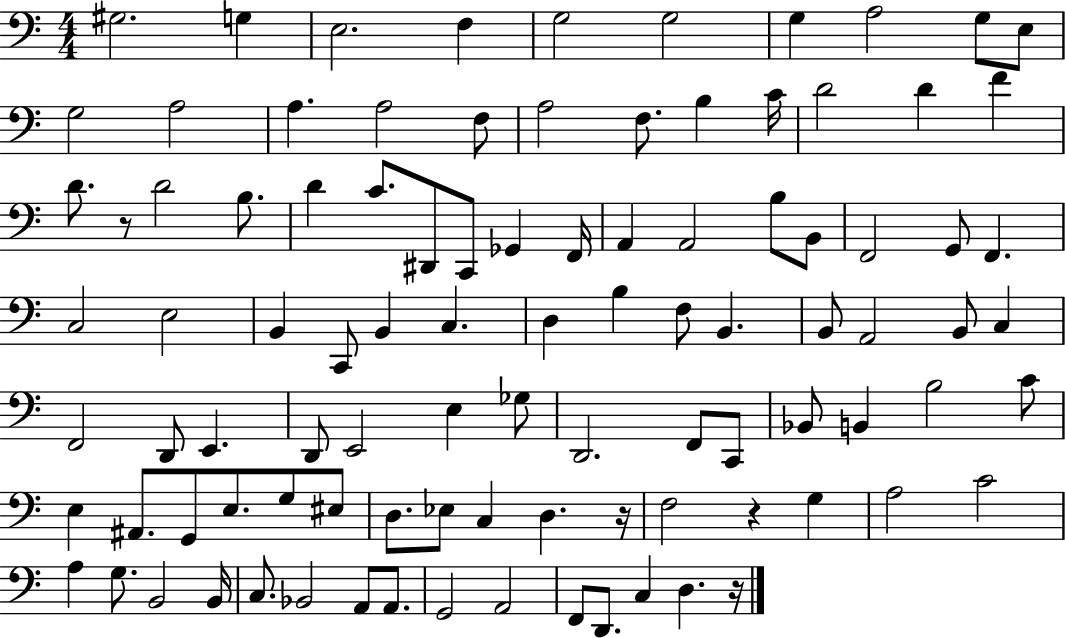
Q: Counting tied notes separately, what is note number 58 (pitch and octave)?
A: E3